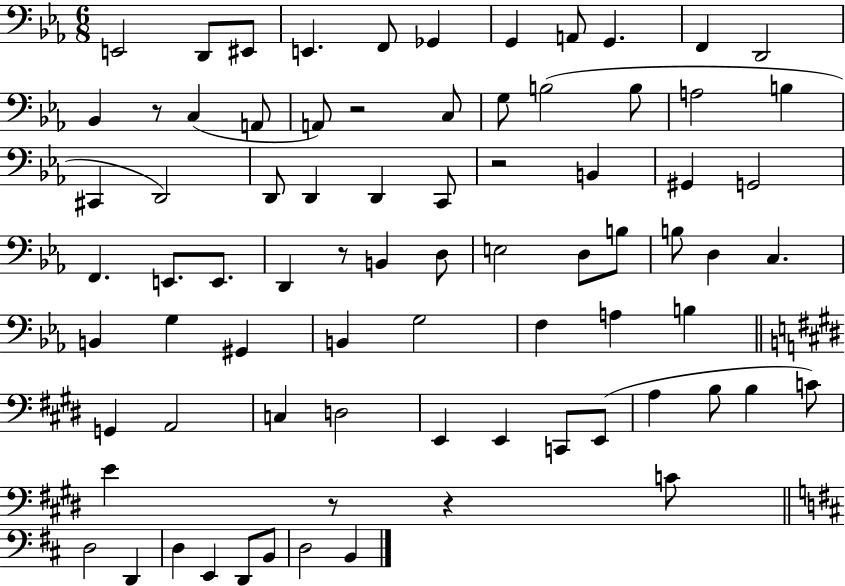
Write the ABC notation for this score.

X:1
T:
M:6/8
L:1/8
K:Eb clef=bass
=E,,4 D,, ^E,, | =E,,3 F,, _G,,2 | G,,2 =A,, G,,3 | F,,2 D,,4 |
B,,2 z (C,2 =A,, | =A,,) z4 C, | G, (=B,4 =B, | =A,4 =B,2 |
^C,,2 D,,4) | D,, D,,2 D,,2 C,, | z4 =B,,2 | ^G,,2 =G,,4 |
F,,3 =E,,3/2 =E,,3/2 | D,,2 z =B,,2 D, | =E,4 D, =B, | =B, D,2 C,3 |
=B,,2 G,2 ^G,,2 | =B,,2 G,4 | F,2 =A,2 =B,2 ||
K:E clef=bass
=G,,2 A,,4 | =C,2 =D,4 | E,,2 E,,2 =C,, (E,, | A,2 B, B,2 =C) |
E2 z z2 =C ||
K:D clef=bass
D,4 D,,2 | D,2 E,,2 D,, B,, | D,4 B,,2 |]